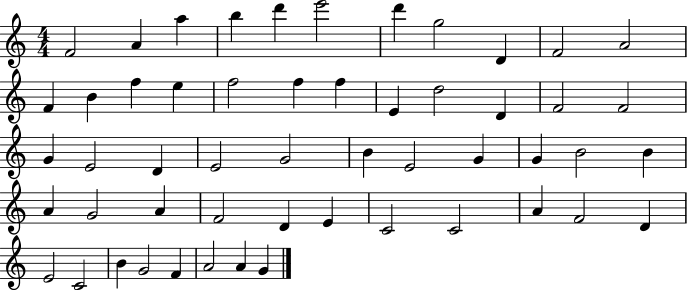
F4/h A4/q A5/q B5/q D6/q E6/h D6/q G5/h D4/q F4/h A4/h F4/q B4/q F5/q E5/q F5/h F5/q F5/q E4/q D5/h D4/q F4/h F4/h G4/q E4/h D4/q E4/h G4/h B4/q E4/h G4/q G4/q B4/h B4/q A4/q G4/h A4/q F4/h D4/q E4/q C4/h C4/h A4/q F4/h D4/q E4/h C4/h B4/q G4/h F4/q A4/h A4/q G4/q